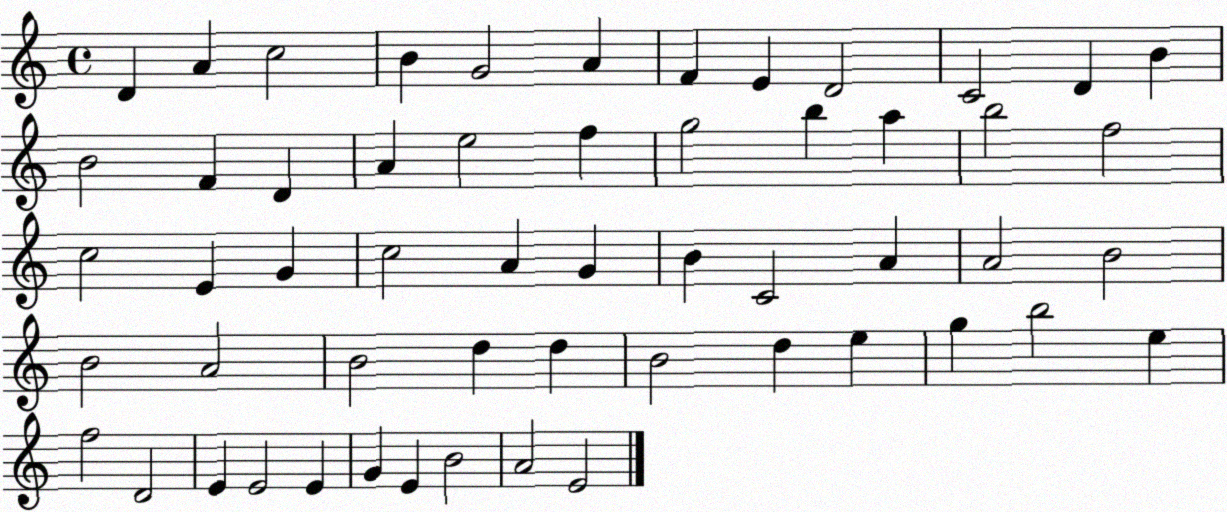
X:1
T:
M:C
L:1/8
K:C
D2 A2 c4 | B2 G4 A2 | F2 E2 D4 | C4 D2 B2 |
B4 F2 D2 | A2 e4 f2 | g4 b2 a2 | b4 f4 |
c4 E2 G2 | c4 A2 G2 | B2 C4 A2 | A4 B4 |
B4 A4 | B4 d2 d2 | B4 d2 e2 | g2 b4 e2 |
f4 D4 | E2 E4 E2 | G2 E2 B4 | A4 E4 |]